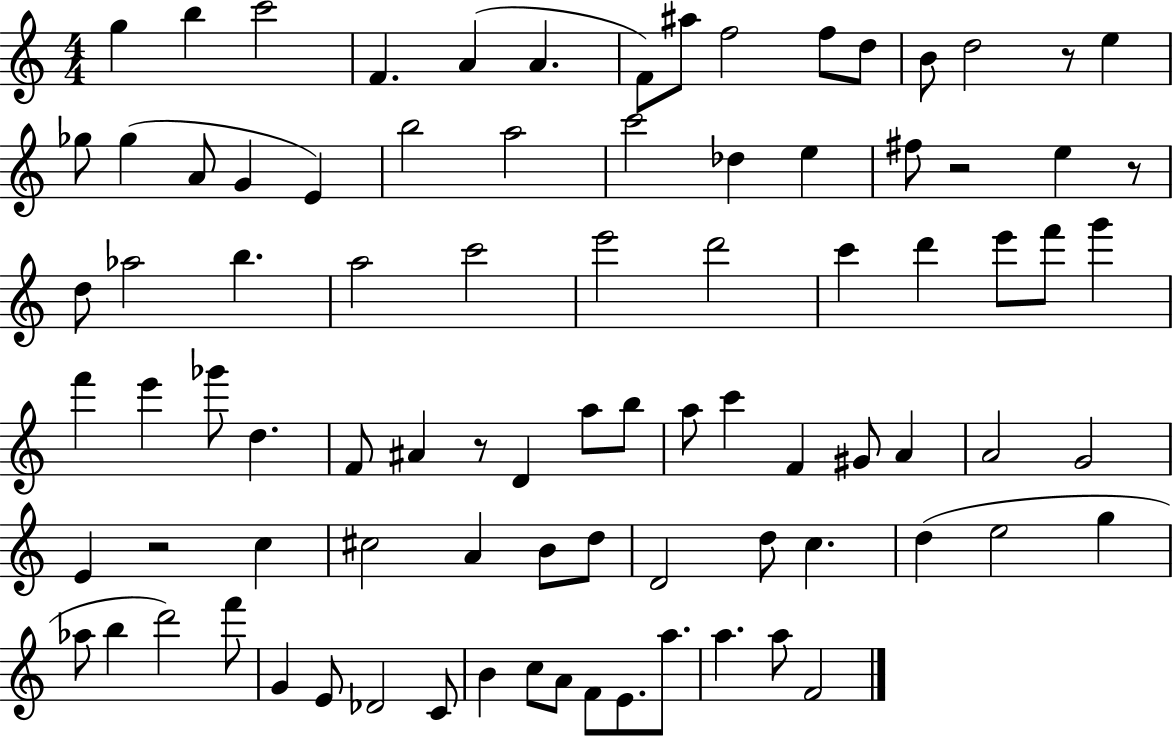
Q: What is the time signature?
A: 4/4